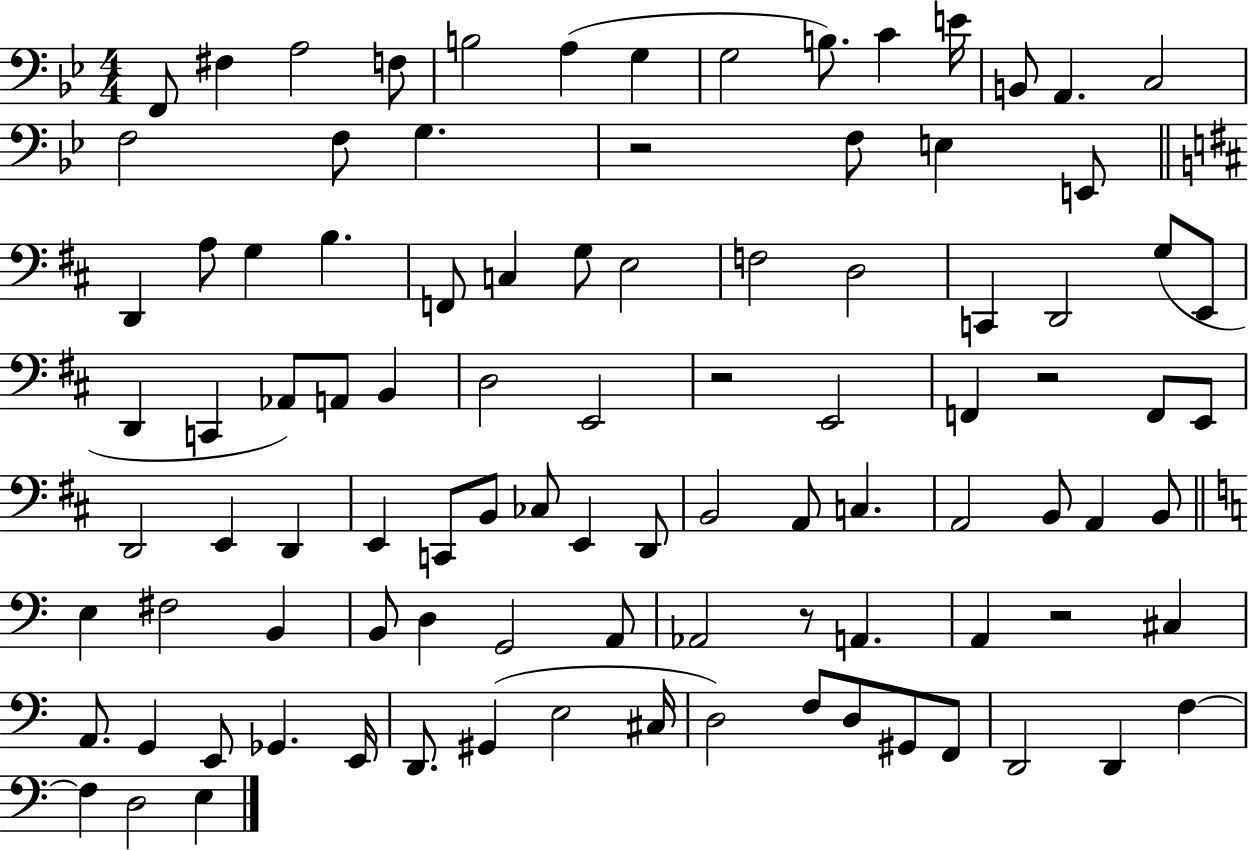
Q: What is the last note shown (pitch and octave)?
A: E3